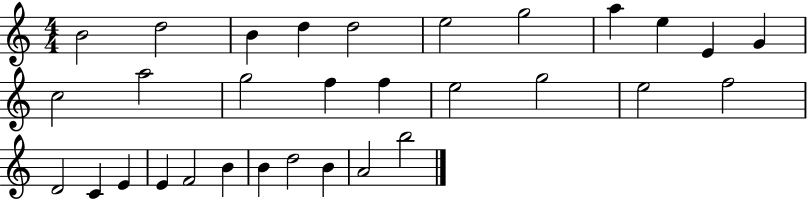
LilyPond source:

{
  \clef treble
  \numericTimeSignature
  \time 4/4
  \key c \major
  b'2 d''2 | b'4 d''4 d''2 | e''2 g''2 | a''4 e''4 e'4 g'4 | \break c''2 a''2 | g''2 f''4 f''4 | e''2 g''2 | e''2 f''2 | \break d'2 c'4 e'4 | e'4 f'2 b'4 | b'4 d''2 b'4 | a'2 b''2 | \break \bar "|."
}